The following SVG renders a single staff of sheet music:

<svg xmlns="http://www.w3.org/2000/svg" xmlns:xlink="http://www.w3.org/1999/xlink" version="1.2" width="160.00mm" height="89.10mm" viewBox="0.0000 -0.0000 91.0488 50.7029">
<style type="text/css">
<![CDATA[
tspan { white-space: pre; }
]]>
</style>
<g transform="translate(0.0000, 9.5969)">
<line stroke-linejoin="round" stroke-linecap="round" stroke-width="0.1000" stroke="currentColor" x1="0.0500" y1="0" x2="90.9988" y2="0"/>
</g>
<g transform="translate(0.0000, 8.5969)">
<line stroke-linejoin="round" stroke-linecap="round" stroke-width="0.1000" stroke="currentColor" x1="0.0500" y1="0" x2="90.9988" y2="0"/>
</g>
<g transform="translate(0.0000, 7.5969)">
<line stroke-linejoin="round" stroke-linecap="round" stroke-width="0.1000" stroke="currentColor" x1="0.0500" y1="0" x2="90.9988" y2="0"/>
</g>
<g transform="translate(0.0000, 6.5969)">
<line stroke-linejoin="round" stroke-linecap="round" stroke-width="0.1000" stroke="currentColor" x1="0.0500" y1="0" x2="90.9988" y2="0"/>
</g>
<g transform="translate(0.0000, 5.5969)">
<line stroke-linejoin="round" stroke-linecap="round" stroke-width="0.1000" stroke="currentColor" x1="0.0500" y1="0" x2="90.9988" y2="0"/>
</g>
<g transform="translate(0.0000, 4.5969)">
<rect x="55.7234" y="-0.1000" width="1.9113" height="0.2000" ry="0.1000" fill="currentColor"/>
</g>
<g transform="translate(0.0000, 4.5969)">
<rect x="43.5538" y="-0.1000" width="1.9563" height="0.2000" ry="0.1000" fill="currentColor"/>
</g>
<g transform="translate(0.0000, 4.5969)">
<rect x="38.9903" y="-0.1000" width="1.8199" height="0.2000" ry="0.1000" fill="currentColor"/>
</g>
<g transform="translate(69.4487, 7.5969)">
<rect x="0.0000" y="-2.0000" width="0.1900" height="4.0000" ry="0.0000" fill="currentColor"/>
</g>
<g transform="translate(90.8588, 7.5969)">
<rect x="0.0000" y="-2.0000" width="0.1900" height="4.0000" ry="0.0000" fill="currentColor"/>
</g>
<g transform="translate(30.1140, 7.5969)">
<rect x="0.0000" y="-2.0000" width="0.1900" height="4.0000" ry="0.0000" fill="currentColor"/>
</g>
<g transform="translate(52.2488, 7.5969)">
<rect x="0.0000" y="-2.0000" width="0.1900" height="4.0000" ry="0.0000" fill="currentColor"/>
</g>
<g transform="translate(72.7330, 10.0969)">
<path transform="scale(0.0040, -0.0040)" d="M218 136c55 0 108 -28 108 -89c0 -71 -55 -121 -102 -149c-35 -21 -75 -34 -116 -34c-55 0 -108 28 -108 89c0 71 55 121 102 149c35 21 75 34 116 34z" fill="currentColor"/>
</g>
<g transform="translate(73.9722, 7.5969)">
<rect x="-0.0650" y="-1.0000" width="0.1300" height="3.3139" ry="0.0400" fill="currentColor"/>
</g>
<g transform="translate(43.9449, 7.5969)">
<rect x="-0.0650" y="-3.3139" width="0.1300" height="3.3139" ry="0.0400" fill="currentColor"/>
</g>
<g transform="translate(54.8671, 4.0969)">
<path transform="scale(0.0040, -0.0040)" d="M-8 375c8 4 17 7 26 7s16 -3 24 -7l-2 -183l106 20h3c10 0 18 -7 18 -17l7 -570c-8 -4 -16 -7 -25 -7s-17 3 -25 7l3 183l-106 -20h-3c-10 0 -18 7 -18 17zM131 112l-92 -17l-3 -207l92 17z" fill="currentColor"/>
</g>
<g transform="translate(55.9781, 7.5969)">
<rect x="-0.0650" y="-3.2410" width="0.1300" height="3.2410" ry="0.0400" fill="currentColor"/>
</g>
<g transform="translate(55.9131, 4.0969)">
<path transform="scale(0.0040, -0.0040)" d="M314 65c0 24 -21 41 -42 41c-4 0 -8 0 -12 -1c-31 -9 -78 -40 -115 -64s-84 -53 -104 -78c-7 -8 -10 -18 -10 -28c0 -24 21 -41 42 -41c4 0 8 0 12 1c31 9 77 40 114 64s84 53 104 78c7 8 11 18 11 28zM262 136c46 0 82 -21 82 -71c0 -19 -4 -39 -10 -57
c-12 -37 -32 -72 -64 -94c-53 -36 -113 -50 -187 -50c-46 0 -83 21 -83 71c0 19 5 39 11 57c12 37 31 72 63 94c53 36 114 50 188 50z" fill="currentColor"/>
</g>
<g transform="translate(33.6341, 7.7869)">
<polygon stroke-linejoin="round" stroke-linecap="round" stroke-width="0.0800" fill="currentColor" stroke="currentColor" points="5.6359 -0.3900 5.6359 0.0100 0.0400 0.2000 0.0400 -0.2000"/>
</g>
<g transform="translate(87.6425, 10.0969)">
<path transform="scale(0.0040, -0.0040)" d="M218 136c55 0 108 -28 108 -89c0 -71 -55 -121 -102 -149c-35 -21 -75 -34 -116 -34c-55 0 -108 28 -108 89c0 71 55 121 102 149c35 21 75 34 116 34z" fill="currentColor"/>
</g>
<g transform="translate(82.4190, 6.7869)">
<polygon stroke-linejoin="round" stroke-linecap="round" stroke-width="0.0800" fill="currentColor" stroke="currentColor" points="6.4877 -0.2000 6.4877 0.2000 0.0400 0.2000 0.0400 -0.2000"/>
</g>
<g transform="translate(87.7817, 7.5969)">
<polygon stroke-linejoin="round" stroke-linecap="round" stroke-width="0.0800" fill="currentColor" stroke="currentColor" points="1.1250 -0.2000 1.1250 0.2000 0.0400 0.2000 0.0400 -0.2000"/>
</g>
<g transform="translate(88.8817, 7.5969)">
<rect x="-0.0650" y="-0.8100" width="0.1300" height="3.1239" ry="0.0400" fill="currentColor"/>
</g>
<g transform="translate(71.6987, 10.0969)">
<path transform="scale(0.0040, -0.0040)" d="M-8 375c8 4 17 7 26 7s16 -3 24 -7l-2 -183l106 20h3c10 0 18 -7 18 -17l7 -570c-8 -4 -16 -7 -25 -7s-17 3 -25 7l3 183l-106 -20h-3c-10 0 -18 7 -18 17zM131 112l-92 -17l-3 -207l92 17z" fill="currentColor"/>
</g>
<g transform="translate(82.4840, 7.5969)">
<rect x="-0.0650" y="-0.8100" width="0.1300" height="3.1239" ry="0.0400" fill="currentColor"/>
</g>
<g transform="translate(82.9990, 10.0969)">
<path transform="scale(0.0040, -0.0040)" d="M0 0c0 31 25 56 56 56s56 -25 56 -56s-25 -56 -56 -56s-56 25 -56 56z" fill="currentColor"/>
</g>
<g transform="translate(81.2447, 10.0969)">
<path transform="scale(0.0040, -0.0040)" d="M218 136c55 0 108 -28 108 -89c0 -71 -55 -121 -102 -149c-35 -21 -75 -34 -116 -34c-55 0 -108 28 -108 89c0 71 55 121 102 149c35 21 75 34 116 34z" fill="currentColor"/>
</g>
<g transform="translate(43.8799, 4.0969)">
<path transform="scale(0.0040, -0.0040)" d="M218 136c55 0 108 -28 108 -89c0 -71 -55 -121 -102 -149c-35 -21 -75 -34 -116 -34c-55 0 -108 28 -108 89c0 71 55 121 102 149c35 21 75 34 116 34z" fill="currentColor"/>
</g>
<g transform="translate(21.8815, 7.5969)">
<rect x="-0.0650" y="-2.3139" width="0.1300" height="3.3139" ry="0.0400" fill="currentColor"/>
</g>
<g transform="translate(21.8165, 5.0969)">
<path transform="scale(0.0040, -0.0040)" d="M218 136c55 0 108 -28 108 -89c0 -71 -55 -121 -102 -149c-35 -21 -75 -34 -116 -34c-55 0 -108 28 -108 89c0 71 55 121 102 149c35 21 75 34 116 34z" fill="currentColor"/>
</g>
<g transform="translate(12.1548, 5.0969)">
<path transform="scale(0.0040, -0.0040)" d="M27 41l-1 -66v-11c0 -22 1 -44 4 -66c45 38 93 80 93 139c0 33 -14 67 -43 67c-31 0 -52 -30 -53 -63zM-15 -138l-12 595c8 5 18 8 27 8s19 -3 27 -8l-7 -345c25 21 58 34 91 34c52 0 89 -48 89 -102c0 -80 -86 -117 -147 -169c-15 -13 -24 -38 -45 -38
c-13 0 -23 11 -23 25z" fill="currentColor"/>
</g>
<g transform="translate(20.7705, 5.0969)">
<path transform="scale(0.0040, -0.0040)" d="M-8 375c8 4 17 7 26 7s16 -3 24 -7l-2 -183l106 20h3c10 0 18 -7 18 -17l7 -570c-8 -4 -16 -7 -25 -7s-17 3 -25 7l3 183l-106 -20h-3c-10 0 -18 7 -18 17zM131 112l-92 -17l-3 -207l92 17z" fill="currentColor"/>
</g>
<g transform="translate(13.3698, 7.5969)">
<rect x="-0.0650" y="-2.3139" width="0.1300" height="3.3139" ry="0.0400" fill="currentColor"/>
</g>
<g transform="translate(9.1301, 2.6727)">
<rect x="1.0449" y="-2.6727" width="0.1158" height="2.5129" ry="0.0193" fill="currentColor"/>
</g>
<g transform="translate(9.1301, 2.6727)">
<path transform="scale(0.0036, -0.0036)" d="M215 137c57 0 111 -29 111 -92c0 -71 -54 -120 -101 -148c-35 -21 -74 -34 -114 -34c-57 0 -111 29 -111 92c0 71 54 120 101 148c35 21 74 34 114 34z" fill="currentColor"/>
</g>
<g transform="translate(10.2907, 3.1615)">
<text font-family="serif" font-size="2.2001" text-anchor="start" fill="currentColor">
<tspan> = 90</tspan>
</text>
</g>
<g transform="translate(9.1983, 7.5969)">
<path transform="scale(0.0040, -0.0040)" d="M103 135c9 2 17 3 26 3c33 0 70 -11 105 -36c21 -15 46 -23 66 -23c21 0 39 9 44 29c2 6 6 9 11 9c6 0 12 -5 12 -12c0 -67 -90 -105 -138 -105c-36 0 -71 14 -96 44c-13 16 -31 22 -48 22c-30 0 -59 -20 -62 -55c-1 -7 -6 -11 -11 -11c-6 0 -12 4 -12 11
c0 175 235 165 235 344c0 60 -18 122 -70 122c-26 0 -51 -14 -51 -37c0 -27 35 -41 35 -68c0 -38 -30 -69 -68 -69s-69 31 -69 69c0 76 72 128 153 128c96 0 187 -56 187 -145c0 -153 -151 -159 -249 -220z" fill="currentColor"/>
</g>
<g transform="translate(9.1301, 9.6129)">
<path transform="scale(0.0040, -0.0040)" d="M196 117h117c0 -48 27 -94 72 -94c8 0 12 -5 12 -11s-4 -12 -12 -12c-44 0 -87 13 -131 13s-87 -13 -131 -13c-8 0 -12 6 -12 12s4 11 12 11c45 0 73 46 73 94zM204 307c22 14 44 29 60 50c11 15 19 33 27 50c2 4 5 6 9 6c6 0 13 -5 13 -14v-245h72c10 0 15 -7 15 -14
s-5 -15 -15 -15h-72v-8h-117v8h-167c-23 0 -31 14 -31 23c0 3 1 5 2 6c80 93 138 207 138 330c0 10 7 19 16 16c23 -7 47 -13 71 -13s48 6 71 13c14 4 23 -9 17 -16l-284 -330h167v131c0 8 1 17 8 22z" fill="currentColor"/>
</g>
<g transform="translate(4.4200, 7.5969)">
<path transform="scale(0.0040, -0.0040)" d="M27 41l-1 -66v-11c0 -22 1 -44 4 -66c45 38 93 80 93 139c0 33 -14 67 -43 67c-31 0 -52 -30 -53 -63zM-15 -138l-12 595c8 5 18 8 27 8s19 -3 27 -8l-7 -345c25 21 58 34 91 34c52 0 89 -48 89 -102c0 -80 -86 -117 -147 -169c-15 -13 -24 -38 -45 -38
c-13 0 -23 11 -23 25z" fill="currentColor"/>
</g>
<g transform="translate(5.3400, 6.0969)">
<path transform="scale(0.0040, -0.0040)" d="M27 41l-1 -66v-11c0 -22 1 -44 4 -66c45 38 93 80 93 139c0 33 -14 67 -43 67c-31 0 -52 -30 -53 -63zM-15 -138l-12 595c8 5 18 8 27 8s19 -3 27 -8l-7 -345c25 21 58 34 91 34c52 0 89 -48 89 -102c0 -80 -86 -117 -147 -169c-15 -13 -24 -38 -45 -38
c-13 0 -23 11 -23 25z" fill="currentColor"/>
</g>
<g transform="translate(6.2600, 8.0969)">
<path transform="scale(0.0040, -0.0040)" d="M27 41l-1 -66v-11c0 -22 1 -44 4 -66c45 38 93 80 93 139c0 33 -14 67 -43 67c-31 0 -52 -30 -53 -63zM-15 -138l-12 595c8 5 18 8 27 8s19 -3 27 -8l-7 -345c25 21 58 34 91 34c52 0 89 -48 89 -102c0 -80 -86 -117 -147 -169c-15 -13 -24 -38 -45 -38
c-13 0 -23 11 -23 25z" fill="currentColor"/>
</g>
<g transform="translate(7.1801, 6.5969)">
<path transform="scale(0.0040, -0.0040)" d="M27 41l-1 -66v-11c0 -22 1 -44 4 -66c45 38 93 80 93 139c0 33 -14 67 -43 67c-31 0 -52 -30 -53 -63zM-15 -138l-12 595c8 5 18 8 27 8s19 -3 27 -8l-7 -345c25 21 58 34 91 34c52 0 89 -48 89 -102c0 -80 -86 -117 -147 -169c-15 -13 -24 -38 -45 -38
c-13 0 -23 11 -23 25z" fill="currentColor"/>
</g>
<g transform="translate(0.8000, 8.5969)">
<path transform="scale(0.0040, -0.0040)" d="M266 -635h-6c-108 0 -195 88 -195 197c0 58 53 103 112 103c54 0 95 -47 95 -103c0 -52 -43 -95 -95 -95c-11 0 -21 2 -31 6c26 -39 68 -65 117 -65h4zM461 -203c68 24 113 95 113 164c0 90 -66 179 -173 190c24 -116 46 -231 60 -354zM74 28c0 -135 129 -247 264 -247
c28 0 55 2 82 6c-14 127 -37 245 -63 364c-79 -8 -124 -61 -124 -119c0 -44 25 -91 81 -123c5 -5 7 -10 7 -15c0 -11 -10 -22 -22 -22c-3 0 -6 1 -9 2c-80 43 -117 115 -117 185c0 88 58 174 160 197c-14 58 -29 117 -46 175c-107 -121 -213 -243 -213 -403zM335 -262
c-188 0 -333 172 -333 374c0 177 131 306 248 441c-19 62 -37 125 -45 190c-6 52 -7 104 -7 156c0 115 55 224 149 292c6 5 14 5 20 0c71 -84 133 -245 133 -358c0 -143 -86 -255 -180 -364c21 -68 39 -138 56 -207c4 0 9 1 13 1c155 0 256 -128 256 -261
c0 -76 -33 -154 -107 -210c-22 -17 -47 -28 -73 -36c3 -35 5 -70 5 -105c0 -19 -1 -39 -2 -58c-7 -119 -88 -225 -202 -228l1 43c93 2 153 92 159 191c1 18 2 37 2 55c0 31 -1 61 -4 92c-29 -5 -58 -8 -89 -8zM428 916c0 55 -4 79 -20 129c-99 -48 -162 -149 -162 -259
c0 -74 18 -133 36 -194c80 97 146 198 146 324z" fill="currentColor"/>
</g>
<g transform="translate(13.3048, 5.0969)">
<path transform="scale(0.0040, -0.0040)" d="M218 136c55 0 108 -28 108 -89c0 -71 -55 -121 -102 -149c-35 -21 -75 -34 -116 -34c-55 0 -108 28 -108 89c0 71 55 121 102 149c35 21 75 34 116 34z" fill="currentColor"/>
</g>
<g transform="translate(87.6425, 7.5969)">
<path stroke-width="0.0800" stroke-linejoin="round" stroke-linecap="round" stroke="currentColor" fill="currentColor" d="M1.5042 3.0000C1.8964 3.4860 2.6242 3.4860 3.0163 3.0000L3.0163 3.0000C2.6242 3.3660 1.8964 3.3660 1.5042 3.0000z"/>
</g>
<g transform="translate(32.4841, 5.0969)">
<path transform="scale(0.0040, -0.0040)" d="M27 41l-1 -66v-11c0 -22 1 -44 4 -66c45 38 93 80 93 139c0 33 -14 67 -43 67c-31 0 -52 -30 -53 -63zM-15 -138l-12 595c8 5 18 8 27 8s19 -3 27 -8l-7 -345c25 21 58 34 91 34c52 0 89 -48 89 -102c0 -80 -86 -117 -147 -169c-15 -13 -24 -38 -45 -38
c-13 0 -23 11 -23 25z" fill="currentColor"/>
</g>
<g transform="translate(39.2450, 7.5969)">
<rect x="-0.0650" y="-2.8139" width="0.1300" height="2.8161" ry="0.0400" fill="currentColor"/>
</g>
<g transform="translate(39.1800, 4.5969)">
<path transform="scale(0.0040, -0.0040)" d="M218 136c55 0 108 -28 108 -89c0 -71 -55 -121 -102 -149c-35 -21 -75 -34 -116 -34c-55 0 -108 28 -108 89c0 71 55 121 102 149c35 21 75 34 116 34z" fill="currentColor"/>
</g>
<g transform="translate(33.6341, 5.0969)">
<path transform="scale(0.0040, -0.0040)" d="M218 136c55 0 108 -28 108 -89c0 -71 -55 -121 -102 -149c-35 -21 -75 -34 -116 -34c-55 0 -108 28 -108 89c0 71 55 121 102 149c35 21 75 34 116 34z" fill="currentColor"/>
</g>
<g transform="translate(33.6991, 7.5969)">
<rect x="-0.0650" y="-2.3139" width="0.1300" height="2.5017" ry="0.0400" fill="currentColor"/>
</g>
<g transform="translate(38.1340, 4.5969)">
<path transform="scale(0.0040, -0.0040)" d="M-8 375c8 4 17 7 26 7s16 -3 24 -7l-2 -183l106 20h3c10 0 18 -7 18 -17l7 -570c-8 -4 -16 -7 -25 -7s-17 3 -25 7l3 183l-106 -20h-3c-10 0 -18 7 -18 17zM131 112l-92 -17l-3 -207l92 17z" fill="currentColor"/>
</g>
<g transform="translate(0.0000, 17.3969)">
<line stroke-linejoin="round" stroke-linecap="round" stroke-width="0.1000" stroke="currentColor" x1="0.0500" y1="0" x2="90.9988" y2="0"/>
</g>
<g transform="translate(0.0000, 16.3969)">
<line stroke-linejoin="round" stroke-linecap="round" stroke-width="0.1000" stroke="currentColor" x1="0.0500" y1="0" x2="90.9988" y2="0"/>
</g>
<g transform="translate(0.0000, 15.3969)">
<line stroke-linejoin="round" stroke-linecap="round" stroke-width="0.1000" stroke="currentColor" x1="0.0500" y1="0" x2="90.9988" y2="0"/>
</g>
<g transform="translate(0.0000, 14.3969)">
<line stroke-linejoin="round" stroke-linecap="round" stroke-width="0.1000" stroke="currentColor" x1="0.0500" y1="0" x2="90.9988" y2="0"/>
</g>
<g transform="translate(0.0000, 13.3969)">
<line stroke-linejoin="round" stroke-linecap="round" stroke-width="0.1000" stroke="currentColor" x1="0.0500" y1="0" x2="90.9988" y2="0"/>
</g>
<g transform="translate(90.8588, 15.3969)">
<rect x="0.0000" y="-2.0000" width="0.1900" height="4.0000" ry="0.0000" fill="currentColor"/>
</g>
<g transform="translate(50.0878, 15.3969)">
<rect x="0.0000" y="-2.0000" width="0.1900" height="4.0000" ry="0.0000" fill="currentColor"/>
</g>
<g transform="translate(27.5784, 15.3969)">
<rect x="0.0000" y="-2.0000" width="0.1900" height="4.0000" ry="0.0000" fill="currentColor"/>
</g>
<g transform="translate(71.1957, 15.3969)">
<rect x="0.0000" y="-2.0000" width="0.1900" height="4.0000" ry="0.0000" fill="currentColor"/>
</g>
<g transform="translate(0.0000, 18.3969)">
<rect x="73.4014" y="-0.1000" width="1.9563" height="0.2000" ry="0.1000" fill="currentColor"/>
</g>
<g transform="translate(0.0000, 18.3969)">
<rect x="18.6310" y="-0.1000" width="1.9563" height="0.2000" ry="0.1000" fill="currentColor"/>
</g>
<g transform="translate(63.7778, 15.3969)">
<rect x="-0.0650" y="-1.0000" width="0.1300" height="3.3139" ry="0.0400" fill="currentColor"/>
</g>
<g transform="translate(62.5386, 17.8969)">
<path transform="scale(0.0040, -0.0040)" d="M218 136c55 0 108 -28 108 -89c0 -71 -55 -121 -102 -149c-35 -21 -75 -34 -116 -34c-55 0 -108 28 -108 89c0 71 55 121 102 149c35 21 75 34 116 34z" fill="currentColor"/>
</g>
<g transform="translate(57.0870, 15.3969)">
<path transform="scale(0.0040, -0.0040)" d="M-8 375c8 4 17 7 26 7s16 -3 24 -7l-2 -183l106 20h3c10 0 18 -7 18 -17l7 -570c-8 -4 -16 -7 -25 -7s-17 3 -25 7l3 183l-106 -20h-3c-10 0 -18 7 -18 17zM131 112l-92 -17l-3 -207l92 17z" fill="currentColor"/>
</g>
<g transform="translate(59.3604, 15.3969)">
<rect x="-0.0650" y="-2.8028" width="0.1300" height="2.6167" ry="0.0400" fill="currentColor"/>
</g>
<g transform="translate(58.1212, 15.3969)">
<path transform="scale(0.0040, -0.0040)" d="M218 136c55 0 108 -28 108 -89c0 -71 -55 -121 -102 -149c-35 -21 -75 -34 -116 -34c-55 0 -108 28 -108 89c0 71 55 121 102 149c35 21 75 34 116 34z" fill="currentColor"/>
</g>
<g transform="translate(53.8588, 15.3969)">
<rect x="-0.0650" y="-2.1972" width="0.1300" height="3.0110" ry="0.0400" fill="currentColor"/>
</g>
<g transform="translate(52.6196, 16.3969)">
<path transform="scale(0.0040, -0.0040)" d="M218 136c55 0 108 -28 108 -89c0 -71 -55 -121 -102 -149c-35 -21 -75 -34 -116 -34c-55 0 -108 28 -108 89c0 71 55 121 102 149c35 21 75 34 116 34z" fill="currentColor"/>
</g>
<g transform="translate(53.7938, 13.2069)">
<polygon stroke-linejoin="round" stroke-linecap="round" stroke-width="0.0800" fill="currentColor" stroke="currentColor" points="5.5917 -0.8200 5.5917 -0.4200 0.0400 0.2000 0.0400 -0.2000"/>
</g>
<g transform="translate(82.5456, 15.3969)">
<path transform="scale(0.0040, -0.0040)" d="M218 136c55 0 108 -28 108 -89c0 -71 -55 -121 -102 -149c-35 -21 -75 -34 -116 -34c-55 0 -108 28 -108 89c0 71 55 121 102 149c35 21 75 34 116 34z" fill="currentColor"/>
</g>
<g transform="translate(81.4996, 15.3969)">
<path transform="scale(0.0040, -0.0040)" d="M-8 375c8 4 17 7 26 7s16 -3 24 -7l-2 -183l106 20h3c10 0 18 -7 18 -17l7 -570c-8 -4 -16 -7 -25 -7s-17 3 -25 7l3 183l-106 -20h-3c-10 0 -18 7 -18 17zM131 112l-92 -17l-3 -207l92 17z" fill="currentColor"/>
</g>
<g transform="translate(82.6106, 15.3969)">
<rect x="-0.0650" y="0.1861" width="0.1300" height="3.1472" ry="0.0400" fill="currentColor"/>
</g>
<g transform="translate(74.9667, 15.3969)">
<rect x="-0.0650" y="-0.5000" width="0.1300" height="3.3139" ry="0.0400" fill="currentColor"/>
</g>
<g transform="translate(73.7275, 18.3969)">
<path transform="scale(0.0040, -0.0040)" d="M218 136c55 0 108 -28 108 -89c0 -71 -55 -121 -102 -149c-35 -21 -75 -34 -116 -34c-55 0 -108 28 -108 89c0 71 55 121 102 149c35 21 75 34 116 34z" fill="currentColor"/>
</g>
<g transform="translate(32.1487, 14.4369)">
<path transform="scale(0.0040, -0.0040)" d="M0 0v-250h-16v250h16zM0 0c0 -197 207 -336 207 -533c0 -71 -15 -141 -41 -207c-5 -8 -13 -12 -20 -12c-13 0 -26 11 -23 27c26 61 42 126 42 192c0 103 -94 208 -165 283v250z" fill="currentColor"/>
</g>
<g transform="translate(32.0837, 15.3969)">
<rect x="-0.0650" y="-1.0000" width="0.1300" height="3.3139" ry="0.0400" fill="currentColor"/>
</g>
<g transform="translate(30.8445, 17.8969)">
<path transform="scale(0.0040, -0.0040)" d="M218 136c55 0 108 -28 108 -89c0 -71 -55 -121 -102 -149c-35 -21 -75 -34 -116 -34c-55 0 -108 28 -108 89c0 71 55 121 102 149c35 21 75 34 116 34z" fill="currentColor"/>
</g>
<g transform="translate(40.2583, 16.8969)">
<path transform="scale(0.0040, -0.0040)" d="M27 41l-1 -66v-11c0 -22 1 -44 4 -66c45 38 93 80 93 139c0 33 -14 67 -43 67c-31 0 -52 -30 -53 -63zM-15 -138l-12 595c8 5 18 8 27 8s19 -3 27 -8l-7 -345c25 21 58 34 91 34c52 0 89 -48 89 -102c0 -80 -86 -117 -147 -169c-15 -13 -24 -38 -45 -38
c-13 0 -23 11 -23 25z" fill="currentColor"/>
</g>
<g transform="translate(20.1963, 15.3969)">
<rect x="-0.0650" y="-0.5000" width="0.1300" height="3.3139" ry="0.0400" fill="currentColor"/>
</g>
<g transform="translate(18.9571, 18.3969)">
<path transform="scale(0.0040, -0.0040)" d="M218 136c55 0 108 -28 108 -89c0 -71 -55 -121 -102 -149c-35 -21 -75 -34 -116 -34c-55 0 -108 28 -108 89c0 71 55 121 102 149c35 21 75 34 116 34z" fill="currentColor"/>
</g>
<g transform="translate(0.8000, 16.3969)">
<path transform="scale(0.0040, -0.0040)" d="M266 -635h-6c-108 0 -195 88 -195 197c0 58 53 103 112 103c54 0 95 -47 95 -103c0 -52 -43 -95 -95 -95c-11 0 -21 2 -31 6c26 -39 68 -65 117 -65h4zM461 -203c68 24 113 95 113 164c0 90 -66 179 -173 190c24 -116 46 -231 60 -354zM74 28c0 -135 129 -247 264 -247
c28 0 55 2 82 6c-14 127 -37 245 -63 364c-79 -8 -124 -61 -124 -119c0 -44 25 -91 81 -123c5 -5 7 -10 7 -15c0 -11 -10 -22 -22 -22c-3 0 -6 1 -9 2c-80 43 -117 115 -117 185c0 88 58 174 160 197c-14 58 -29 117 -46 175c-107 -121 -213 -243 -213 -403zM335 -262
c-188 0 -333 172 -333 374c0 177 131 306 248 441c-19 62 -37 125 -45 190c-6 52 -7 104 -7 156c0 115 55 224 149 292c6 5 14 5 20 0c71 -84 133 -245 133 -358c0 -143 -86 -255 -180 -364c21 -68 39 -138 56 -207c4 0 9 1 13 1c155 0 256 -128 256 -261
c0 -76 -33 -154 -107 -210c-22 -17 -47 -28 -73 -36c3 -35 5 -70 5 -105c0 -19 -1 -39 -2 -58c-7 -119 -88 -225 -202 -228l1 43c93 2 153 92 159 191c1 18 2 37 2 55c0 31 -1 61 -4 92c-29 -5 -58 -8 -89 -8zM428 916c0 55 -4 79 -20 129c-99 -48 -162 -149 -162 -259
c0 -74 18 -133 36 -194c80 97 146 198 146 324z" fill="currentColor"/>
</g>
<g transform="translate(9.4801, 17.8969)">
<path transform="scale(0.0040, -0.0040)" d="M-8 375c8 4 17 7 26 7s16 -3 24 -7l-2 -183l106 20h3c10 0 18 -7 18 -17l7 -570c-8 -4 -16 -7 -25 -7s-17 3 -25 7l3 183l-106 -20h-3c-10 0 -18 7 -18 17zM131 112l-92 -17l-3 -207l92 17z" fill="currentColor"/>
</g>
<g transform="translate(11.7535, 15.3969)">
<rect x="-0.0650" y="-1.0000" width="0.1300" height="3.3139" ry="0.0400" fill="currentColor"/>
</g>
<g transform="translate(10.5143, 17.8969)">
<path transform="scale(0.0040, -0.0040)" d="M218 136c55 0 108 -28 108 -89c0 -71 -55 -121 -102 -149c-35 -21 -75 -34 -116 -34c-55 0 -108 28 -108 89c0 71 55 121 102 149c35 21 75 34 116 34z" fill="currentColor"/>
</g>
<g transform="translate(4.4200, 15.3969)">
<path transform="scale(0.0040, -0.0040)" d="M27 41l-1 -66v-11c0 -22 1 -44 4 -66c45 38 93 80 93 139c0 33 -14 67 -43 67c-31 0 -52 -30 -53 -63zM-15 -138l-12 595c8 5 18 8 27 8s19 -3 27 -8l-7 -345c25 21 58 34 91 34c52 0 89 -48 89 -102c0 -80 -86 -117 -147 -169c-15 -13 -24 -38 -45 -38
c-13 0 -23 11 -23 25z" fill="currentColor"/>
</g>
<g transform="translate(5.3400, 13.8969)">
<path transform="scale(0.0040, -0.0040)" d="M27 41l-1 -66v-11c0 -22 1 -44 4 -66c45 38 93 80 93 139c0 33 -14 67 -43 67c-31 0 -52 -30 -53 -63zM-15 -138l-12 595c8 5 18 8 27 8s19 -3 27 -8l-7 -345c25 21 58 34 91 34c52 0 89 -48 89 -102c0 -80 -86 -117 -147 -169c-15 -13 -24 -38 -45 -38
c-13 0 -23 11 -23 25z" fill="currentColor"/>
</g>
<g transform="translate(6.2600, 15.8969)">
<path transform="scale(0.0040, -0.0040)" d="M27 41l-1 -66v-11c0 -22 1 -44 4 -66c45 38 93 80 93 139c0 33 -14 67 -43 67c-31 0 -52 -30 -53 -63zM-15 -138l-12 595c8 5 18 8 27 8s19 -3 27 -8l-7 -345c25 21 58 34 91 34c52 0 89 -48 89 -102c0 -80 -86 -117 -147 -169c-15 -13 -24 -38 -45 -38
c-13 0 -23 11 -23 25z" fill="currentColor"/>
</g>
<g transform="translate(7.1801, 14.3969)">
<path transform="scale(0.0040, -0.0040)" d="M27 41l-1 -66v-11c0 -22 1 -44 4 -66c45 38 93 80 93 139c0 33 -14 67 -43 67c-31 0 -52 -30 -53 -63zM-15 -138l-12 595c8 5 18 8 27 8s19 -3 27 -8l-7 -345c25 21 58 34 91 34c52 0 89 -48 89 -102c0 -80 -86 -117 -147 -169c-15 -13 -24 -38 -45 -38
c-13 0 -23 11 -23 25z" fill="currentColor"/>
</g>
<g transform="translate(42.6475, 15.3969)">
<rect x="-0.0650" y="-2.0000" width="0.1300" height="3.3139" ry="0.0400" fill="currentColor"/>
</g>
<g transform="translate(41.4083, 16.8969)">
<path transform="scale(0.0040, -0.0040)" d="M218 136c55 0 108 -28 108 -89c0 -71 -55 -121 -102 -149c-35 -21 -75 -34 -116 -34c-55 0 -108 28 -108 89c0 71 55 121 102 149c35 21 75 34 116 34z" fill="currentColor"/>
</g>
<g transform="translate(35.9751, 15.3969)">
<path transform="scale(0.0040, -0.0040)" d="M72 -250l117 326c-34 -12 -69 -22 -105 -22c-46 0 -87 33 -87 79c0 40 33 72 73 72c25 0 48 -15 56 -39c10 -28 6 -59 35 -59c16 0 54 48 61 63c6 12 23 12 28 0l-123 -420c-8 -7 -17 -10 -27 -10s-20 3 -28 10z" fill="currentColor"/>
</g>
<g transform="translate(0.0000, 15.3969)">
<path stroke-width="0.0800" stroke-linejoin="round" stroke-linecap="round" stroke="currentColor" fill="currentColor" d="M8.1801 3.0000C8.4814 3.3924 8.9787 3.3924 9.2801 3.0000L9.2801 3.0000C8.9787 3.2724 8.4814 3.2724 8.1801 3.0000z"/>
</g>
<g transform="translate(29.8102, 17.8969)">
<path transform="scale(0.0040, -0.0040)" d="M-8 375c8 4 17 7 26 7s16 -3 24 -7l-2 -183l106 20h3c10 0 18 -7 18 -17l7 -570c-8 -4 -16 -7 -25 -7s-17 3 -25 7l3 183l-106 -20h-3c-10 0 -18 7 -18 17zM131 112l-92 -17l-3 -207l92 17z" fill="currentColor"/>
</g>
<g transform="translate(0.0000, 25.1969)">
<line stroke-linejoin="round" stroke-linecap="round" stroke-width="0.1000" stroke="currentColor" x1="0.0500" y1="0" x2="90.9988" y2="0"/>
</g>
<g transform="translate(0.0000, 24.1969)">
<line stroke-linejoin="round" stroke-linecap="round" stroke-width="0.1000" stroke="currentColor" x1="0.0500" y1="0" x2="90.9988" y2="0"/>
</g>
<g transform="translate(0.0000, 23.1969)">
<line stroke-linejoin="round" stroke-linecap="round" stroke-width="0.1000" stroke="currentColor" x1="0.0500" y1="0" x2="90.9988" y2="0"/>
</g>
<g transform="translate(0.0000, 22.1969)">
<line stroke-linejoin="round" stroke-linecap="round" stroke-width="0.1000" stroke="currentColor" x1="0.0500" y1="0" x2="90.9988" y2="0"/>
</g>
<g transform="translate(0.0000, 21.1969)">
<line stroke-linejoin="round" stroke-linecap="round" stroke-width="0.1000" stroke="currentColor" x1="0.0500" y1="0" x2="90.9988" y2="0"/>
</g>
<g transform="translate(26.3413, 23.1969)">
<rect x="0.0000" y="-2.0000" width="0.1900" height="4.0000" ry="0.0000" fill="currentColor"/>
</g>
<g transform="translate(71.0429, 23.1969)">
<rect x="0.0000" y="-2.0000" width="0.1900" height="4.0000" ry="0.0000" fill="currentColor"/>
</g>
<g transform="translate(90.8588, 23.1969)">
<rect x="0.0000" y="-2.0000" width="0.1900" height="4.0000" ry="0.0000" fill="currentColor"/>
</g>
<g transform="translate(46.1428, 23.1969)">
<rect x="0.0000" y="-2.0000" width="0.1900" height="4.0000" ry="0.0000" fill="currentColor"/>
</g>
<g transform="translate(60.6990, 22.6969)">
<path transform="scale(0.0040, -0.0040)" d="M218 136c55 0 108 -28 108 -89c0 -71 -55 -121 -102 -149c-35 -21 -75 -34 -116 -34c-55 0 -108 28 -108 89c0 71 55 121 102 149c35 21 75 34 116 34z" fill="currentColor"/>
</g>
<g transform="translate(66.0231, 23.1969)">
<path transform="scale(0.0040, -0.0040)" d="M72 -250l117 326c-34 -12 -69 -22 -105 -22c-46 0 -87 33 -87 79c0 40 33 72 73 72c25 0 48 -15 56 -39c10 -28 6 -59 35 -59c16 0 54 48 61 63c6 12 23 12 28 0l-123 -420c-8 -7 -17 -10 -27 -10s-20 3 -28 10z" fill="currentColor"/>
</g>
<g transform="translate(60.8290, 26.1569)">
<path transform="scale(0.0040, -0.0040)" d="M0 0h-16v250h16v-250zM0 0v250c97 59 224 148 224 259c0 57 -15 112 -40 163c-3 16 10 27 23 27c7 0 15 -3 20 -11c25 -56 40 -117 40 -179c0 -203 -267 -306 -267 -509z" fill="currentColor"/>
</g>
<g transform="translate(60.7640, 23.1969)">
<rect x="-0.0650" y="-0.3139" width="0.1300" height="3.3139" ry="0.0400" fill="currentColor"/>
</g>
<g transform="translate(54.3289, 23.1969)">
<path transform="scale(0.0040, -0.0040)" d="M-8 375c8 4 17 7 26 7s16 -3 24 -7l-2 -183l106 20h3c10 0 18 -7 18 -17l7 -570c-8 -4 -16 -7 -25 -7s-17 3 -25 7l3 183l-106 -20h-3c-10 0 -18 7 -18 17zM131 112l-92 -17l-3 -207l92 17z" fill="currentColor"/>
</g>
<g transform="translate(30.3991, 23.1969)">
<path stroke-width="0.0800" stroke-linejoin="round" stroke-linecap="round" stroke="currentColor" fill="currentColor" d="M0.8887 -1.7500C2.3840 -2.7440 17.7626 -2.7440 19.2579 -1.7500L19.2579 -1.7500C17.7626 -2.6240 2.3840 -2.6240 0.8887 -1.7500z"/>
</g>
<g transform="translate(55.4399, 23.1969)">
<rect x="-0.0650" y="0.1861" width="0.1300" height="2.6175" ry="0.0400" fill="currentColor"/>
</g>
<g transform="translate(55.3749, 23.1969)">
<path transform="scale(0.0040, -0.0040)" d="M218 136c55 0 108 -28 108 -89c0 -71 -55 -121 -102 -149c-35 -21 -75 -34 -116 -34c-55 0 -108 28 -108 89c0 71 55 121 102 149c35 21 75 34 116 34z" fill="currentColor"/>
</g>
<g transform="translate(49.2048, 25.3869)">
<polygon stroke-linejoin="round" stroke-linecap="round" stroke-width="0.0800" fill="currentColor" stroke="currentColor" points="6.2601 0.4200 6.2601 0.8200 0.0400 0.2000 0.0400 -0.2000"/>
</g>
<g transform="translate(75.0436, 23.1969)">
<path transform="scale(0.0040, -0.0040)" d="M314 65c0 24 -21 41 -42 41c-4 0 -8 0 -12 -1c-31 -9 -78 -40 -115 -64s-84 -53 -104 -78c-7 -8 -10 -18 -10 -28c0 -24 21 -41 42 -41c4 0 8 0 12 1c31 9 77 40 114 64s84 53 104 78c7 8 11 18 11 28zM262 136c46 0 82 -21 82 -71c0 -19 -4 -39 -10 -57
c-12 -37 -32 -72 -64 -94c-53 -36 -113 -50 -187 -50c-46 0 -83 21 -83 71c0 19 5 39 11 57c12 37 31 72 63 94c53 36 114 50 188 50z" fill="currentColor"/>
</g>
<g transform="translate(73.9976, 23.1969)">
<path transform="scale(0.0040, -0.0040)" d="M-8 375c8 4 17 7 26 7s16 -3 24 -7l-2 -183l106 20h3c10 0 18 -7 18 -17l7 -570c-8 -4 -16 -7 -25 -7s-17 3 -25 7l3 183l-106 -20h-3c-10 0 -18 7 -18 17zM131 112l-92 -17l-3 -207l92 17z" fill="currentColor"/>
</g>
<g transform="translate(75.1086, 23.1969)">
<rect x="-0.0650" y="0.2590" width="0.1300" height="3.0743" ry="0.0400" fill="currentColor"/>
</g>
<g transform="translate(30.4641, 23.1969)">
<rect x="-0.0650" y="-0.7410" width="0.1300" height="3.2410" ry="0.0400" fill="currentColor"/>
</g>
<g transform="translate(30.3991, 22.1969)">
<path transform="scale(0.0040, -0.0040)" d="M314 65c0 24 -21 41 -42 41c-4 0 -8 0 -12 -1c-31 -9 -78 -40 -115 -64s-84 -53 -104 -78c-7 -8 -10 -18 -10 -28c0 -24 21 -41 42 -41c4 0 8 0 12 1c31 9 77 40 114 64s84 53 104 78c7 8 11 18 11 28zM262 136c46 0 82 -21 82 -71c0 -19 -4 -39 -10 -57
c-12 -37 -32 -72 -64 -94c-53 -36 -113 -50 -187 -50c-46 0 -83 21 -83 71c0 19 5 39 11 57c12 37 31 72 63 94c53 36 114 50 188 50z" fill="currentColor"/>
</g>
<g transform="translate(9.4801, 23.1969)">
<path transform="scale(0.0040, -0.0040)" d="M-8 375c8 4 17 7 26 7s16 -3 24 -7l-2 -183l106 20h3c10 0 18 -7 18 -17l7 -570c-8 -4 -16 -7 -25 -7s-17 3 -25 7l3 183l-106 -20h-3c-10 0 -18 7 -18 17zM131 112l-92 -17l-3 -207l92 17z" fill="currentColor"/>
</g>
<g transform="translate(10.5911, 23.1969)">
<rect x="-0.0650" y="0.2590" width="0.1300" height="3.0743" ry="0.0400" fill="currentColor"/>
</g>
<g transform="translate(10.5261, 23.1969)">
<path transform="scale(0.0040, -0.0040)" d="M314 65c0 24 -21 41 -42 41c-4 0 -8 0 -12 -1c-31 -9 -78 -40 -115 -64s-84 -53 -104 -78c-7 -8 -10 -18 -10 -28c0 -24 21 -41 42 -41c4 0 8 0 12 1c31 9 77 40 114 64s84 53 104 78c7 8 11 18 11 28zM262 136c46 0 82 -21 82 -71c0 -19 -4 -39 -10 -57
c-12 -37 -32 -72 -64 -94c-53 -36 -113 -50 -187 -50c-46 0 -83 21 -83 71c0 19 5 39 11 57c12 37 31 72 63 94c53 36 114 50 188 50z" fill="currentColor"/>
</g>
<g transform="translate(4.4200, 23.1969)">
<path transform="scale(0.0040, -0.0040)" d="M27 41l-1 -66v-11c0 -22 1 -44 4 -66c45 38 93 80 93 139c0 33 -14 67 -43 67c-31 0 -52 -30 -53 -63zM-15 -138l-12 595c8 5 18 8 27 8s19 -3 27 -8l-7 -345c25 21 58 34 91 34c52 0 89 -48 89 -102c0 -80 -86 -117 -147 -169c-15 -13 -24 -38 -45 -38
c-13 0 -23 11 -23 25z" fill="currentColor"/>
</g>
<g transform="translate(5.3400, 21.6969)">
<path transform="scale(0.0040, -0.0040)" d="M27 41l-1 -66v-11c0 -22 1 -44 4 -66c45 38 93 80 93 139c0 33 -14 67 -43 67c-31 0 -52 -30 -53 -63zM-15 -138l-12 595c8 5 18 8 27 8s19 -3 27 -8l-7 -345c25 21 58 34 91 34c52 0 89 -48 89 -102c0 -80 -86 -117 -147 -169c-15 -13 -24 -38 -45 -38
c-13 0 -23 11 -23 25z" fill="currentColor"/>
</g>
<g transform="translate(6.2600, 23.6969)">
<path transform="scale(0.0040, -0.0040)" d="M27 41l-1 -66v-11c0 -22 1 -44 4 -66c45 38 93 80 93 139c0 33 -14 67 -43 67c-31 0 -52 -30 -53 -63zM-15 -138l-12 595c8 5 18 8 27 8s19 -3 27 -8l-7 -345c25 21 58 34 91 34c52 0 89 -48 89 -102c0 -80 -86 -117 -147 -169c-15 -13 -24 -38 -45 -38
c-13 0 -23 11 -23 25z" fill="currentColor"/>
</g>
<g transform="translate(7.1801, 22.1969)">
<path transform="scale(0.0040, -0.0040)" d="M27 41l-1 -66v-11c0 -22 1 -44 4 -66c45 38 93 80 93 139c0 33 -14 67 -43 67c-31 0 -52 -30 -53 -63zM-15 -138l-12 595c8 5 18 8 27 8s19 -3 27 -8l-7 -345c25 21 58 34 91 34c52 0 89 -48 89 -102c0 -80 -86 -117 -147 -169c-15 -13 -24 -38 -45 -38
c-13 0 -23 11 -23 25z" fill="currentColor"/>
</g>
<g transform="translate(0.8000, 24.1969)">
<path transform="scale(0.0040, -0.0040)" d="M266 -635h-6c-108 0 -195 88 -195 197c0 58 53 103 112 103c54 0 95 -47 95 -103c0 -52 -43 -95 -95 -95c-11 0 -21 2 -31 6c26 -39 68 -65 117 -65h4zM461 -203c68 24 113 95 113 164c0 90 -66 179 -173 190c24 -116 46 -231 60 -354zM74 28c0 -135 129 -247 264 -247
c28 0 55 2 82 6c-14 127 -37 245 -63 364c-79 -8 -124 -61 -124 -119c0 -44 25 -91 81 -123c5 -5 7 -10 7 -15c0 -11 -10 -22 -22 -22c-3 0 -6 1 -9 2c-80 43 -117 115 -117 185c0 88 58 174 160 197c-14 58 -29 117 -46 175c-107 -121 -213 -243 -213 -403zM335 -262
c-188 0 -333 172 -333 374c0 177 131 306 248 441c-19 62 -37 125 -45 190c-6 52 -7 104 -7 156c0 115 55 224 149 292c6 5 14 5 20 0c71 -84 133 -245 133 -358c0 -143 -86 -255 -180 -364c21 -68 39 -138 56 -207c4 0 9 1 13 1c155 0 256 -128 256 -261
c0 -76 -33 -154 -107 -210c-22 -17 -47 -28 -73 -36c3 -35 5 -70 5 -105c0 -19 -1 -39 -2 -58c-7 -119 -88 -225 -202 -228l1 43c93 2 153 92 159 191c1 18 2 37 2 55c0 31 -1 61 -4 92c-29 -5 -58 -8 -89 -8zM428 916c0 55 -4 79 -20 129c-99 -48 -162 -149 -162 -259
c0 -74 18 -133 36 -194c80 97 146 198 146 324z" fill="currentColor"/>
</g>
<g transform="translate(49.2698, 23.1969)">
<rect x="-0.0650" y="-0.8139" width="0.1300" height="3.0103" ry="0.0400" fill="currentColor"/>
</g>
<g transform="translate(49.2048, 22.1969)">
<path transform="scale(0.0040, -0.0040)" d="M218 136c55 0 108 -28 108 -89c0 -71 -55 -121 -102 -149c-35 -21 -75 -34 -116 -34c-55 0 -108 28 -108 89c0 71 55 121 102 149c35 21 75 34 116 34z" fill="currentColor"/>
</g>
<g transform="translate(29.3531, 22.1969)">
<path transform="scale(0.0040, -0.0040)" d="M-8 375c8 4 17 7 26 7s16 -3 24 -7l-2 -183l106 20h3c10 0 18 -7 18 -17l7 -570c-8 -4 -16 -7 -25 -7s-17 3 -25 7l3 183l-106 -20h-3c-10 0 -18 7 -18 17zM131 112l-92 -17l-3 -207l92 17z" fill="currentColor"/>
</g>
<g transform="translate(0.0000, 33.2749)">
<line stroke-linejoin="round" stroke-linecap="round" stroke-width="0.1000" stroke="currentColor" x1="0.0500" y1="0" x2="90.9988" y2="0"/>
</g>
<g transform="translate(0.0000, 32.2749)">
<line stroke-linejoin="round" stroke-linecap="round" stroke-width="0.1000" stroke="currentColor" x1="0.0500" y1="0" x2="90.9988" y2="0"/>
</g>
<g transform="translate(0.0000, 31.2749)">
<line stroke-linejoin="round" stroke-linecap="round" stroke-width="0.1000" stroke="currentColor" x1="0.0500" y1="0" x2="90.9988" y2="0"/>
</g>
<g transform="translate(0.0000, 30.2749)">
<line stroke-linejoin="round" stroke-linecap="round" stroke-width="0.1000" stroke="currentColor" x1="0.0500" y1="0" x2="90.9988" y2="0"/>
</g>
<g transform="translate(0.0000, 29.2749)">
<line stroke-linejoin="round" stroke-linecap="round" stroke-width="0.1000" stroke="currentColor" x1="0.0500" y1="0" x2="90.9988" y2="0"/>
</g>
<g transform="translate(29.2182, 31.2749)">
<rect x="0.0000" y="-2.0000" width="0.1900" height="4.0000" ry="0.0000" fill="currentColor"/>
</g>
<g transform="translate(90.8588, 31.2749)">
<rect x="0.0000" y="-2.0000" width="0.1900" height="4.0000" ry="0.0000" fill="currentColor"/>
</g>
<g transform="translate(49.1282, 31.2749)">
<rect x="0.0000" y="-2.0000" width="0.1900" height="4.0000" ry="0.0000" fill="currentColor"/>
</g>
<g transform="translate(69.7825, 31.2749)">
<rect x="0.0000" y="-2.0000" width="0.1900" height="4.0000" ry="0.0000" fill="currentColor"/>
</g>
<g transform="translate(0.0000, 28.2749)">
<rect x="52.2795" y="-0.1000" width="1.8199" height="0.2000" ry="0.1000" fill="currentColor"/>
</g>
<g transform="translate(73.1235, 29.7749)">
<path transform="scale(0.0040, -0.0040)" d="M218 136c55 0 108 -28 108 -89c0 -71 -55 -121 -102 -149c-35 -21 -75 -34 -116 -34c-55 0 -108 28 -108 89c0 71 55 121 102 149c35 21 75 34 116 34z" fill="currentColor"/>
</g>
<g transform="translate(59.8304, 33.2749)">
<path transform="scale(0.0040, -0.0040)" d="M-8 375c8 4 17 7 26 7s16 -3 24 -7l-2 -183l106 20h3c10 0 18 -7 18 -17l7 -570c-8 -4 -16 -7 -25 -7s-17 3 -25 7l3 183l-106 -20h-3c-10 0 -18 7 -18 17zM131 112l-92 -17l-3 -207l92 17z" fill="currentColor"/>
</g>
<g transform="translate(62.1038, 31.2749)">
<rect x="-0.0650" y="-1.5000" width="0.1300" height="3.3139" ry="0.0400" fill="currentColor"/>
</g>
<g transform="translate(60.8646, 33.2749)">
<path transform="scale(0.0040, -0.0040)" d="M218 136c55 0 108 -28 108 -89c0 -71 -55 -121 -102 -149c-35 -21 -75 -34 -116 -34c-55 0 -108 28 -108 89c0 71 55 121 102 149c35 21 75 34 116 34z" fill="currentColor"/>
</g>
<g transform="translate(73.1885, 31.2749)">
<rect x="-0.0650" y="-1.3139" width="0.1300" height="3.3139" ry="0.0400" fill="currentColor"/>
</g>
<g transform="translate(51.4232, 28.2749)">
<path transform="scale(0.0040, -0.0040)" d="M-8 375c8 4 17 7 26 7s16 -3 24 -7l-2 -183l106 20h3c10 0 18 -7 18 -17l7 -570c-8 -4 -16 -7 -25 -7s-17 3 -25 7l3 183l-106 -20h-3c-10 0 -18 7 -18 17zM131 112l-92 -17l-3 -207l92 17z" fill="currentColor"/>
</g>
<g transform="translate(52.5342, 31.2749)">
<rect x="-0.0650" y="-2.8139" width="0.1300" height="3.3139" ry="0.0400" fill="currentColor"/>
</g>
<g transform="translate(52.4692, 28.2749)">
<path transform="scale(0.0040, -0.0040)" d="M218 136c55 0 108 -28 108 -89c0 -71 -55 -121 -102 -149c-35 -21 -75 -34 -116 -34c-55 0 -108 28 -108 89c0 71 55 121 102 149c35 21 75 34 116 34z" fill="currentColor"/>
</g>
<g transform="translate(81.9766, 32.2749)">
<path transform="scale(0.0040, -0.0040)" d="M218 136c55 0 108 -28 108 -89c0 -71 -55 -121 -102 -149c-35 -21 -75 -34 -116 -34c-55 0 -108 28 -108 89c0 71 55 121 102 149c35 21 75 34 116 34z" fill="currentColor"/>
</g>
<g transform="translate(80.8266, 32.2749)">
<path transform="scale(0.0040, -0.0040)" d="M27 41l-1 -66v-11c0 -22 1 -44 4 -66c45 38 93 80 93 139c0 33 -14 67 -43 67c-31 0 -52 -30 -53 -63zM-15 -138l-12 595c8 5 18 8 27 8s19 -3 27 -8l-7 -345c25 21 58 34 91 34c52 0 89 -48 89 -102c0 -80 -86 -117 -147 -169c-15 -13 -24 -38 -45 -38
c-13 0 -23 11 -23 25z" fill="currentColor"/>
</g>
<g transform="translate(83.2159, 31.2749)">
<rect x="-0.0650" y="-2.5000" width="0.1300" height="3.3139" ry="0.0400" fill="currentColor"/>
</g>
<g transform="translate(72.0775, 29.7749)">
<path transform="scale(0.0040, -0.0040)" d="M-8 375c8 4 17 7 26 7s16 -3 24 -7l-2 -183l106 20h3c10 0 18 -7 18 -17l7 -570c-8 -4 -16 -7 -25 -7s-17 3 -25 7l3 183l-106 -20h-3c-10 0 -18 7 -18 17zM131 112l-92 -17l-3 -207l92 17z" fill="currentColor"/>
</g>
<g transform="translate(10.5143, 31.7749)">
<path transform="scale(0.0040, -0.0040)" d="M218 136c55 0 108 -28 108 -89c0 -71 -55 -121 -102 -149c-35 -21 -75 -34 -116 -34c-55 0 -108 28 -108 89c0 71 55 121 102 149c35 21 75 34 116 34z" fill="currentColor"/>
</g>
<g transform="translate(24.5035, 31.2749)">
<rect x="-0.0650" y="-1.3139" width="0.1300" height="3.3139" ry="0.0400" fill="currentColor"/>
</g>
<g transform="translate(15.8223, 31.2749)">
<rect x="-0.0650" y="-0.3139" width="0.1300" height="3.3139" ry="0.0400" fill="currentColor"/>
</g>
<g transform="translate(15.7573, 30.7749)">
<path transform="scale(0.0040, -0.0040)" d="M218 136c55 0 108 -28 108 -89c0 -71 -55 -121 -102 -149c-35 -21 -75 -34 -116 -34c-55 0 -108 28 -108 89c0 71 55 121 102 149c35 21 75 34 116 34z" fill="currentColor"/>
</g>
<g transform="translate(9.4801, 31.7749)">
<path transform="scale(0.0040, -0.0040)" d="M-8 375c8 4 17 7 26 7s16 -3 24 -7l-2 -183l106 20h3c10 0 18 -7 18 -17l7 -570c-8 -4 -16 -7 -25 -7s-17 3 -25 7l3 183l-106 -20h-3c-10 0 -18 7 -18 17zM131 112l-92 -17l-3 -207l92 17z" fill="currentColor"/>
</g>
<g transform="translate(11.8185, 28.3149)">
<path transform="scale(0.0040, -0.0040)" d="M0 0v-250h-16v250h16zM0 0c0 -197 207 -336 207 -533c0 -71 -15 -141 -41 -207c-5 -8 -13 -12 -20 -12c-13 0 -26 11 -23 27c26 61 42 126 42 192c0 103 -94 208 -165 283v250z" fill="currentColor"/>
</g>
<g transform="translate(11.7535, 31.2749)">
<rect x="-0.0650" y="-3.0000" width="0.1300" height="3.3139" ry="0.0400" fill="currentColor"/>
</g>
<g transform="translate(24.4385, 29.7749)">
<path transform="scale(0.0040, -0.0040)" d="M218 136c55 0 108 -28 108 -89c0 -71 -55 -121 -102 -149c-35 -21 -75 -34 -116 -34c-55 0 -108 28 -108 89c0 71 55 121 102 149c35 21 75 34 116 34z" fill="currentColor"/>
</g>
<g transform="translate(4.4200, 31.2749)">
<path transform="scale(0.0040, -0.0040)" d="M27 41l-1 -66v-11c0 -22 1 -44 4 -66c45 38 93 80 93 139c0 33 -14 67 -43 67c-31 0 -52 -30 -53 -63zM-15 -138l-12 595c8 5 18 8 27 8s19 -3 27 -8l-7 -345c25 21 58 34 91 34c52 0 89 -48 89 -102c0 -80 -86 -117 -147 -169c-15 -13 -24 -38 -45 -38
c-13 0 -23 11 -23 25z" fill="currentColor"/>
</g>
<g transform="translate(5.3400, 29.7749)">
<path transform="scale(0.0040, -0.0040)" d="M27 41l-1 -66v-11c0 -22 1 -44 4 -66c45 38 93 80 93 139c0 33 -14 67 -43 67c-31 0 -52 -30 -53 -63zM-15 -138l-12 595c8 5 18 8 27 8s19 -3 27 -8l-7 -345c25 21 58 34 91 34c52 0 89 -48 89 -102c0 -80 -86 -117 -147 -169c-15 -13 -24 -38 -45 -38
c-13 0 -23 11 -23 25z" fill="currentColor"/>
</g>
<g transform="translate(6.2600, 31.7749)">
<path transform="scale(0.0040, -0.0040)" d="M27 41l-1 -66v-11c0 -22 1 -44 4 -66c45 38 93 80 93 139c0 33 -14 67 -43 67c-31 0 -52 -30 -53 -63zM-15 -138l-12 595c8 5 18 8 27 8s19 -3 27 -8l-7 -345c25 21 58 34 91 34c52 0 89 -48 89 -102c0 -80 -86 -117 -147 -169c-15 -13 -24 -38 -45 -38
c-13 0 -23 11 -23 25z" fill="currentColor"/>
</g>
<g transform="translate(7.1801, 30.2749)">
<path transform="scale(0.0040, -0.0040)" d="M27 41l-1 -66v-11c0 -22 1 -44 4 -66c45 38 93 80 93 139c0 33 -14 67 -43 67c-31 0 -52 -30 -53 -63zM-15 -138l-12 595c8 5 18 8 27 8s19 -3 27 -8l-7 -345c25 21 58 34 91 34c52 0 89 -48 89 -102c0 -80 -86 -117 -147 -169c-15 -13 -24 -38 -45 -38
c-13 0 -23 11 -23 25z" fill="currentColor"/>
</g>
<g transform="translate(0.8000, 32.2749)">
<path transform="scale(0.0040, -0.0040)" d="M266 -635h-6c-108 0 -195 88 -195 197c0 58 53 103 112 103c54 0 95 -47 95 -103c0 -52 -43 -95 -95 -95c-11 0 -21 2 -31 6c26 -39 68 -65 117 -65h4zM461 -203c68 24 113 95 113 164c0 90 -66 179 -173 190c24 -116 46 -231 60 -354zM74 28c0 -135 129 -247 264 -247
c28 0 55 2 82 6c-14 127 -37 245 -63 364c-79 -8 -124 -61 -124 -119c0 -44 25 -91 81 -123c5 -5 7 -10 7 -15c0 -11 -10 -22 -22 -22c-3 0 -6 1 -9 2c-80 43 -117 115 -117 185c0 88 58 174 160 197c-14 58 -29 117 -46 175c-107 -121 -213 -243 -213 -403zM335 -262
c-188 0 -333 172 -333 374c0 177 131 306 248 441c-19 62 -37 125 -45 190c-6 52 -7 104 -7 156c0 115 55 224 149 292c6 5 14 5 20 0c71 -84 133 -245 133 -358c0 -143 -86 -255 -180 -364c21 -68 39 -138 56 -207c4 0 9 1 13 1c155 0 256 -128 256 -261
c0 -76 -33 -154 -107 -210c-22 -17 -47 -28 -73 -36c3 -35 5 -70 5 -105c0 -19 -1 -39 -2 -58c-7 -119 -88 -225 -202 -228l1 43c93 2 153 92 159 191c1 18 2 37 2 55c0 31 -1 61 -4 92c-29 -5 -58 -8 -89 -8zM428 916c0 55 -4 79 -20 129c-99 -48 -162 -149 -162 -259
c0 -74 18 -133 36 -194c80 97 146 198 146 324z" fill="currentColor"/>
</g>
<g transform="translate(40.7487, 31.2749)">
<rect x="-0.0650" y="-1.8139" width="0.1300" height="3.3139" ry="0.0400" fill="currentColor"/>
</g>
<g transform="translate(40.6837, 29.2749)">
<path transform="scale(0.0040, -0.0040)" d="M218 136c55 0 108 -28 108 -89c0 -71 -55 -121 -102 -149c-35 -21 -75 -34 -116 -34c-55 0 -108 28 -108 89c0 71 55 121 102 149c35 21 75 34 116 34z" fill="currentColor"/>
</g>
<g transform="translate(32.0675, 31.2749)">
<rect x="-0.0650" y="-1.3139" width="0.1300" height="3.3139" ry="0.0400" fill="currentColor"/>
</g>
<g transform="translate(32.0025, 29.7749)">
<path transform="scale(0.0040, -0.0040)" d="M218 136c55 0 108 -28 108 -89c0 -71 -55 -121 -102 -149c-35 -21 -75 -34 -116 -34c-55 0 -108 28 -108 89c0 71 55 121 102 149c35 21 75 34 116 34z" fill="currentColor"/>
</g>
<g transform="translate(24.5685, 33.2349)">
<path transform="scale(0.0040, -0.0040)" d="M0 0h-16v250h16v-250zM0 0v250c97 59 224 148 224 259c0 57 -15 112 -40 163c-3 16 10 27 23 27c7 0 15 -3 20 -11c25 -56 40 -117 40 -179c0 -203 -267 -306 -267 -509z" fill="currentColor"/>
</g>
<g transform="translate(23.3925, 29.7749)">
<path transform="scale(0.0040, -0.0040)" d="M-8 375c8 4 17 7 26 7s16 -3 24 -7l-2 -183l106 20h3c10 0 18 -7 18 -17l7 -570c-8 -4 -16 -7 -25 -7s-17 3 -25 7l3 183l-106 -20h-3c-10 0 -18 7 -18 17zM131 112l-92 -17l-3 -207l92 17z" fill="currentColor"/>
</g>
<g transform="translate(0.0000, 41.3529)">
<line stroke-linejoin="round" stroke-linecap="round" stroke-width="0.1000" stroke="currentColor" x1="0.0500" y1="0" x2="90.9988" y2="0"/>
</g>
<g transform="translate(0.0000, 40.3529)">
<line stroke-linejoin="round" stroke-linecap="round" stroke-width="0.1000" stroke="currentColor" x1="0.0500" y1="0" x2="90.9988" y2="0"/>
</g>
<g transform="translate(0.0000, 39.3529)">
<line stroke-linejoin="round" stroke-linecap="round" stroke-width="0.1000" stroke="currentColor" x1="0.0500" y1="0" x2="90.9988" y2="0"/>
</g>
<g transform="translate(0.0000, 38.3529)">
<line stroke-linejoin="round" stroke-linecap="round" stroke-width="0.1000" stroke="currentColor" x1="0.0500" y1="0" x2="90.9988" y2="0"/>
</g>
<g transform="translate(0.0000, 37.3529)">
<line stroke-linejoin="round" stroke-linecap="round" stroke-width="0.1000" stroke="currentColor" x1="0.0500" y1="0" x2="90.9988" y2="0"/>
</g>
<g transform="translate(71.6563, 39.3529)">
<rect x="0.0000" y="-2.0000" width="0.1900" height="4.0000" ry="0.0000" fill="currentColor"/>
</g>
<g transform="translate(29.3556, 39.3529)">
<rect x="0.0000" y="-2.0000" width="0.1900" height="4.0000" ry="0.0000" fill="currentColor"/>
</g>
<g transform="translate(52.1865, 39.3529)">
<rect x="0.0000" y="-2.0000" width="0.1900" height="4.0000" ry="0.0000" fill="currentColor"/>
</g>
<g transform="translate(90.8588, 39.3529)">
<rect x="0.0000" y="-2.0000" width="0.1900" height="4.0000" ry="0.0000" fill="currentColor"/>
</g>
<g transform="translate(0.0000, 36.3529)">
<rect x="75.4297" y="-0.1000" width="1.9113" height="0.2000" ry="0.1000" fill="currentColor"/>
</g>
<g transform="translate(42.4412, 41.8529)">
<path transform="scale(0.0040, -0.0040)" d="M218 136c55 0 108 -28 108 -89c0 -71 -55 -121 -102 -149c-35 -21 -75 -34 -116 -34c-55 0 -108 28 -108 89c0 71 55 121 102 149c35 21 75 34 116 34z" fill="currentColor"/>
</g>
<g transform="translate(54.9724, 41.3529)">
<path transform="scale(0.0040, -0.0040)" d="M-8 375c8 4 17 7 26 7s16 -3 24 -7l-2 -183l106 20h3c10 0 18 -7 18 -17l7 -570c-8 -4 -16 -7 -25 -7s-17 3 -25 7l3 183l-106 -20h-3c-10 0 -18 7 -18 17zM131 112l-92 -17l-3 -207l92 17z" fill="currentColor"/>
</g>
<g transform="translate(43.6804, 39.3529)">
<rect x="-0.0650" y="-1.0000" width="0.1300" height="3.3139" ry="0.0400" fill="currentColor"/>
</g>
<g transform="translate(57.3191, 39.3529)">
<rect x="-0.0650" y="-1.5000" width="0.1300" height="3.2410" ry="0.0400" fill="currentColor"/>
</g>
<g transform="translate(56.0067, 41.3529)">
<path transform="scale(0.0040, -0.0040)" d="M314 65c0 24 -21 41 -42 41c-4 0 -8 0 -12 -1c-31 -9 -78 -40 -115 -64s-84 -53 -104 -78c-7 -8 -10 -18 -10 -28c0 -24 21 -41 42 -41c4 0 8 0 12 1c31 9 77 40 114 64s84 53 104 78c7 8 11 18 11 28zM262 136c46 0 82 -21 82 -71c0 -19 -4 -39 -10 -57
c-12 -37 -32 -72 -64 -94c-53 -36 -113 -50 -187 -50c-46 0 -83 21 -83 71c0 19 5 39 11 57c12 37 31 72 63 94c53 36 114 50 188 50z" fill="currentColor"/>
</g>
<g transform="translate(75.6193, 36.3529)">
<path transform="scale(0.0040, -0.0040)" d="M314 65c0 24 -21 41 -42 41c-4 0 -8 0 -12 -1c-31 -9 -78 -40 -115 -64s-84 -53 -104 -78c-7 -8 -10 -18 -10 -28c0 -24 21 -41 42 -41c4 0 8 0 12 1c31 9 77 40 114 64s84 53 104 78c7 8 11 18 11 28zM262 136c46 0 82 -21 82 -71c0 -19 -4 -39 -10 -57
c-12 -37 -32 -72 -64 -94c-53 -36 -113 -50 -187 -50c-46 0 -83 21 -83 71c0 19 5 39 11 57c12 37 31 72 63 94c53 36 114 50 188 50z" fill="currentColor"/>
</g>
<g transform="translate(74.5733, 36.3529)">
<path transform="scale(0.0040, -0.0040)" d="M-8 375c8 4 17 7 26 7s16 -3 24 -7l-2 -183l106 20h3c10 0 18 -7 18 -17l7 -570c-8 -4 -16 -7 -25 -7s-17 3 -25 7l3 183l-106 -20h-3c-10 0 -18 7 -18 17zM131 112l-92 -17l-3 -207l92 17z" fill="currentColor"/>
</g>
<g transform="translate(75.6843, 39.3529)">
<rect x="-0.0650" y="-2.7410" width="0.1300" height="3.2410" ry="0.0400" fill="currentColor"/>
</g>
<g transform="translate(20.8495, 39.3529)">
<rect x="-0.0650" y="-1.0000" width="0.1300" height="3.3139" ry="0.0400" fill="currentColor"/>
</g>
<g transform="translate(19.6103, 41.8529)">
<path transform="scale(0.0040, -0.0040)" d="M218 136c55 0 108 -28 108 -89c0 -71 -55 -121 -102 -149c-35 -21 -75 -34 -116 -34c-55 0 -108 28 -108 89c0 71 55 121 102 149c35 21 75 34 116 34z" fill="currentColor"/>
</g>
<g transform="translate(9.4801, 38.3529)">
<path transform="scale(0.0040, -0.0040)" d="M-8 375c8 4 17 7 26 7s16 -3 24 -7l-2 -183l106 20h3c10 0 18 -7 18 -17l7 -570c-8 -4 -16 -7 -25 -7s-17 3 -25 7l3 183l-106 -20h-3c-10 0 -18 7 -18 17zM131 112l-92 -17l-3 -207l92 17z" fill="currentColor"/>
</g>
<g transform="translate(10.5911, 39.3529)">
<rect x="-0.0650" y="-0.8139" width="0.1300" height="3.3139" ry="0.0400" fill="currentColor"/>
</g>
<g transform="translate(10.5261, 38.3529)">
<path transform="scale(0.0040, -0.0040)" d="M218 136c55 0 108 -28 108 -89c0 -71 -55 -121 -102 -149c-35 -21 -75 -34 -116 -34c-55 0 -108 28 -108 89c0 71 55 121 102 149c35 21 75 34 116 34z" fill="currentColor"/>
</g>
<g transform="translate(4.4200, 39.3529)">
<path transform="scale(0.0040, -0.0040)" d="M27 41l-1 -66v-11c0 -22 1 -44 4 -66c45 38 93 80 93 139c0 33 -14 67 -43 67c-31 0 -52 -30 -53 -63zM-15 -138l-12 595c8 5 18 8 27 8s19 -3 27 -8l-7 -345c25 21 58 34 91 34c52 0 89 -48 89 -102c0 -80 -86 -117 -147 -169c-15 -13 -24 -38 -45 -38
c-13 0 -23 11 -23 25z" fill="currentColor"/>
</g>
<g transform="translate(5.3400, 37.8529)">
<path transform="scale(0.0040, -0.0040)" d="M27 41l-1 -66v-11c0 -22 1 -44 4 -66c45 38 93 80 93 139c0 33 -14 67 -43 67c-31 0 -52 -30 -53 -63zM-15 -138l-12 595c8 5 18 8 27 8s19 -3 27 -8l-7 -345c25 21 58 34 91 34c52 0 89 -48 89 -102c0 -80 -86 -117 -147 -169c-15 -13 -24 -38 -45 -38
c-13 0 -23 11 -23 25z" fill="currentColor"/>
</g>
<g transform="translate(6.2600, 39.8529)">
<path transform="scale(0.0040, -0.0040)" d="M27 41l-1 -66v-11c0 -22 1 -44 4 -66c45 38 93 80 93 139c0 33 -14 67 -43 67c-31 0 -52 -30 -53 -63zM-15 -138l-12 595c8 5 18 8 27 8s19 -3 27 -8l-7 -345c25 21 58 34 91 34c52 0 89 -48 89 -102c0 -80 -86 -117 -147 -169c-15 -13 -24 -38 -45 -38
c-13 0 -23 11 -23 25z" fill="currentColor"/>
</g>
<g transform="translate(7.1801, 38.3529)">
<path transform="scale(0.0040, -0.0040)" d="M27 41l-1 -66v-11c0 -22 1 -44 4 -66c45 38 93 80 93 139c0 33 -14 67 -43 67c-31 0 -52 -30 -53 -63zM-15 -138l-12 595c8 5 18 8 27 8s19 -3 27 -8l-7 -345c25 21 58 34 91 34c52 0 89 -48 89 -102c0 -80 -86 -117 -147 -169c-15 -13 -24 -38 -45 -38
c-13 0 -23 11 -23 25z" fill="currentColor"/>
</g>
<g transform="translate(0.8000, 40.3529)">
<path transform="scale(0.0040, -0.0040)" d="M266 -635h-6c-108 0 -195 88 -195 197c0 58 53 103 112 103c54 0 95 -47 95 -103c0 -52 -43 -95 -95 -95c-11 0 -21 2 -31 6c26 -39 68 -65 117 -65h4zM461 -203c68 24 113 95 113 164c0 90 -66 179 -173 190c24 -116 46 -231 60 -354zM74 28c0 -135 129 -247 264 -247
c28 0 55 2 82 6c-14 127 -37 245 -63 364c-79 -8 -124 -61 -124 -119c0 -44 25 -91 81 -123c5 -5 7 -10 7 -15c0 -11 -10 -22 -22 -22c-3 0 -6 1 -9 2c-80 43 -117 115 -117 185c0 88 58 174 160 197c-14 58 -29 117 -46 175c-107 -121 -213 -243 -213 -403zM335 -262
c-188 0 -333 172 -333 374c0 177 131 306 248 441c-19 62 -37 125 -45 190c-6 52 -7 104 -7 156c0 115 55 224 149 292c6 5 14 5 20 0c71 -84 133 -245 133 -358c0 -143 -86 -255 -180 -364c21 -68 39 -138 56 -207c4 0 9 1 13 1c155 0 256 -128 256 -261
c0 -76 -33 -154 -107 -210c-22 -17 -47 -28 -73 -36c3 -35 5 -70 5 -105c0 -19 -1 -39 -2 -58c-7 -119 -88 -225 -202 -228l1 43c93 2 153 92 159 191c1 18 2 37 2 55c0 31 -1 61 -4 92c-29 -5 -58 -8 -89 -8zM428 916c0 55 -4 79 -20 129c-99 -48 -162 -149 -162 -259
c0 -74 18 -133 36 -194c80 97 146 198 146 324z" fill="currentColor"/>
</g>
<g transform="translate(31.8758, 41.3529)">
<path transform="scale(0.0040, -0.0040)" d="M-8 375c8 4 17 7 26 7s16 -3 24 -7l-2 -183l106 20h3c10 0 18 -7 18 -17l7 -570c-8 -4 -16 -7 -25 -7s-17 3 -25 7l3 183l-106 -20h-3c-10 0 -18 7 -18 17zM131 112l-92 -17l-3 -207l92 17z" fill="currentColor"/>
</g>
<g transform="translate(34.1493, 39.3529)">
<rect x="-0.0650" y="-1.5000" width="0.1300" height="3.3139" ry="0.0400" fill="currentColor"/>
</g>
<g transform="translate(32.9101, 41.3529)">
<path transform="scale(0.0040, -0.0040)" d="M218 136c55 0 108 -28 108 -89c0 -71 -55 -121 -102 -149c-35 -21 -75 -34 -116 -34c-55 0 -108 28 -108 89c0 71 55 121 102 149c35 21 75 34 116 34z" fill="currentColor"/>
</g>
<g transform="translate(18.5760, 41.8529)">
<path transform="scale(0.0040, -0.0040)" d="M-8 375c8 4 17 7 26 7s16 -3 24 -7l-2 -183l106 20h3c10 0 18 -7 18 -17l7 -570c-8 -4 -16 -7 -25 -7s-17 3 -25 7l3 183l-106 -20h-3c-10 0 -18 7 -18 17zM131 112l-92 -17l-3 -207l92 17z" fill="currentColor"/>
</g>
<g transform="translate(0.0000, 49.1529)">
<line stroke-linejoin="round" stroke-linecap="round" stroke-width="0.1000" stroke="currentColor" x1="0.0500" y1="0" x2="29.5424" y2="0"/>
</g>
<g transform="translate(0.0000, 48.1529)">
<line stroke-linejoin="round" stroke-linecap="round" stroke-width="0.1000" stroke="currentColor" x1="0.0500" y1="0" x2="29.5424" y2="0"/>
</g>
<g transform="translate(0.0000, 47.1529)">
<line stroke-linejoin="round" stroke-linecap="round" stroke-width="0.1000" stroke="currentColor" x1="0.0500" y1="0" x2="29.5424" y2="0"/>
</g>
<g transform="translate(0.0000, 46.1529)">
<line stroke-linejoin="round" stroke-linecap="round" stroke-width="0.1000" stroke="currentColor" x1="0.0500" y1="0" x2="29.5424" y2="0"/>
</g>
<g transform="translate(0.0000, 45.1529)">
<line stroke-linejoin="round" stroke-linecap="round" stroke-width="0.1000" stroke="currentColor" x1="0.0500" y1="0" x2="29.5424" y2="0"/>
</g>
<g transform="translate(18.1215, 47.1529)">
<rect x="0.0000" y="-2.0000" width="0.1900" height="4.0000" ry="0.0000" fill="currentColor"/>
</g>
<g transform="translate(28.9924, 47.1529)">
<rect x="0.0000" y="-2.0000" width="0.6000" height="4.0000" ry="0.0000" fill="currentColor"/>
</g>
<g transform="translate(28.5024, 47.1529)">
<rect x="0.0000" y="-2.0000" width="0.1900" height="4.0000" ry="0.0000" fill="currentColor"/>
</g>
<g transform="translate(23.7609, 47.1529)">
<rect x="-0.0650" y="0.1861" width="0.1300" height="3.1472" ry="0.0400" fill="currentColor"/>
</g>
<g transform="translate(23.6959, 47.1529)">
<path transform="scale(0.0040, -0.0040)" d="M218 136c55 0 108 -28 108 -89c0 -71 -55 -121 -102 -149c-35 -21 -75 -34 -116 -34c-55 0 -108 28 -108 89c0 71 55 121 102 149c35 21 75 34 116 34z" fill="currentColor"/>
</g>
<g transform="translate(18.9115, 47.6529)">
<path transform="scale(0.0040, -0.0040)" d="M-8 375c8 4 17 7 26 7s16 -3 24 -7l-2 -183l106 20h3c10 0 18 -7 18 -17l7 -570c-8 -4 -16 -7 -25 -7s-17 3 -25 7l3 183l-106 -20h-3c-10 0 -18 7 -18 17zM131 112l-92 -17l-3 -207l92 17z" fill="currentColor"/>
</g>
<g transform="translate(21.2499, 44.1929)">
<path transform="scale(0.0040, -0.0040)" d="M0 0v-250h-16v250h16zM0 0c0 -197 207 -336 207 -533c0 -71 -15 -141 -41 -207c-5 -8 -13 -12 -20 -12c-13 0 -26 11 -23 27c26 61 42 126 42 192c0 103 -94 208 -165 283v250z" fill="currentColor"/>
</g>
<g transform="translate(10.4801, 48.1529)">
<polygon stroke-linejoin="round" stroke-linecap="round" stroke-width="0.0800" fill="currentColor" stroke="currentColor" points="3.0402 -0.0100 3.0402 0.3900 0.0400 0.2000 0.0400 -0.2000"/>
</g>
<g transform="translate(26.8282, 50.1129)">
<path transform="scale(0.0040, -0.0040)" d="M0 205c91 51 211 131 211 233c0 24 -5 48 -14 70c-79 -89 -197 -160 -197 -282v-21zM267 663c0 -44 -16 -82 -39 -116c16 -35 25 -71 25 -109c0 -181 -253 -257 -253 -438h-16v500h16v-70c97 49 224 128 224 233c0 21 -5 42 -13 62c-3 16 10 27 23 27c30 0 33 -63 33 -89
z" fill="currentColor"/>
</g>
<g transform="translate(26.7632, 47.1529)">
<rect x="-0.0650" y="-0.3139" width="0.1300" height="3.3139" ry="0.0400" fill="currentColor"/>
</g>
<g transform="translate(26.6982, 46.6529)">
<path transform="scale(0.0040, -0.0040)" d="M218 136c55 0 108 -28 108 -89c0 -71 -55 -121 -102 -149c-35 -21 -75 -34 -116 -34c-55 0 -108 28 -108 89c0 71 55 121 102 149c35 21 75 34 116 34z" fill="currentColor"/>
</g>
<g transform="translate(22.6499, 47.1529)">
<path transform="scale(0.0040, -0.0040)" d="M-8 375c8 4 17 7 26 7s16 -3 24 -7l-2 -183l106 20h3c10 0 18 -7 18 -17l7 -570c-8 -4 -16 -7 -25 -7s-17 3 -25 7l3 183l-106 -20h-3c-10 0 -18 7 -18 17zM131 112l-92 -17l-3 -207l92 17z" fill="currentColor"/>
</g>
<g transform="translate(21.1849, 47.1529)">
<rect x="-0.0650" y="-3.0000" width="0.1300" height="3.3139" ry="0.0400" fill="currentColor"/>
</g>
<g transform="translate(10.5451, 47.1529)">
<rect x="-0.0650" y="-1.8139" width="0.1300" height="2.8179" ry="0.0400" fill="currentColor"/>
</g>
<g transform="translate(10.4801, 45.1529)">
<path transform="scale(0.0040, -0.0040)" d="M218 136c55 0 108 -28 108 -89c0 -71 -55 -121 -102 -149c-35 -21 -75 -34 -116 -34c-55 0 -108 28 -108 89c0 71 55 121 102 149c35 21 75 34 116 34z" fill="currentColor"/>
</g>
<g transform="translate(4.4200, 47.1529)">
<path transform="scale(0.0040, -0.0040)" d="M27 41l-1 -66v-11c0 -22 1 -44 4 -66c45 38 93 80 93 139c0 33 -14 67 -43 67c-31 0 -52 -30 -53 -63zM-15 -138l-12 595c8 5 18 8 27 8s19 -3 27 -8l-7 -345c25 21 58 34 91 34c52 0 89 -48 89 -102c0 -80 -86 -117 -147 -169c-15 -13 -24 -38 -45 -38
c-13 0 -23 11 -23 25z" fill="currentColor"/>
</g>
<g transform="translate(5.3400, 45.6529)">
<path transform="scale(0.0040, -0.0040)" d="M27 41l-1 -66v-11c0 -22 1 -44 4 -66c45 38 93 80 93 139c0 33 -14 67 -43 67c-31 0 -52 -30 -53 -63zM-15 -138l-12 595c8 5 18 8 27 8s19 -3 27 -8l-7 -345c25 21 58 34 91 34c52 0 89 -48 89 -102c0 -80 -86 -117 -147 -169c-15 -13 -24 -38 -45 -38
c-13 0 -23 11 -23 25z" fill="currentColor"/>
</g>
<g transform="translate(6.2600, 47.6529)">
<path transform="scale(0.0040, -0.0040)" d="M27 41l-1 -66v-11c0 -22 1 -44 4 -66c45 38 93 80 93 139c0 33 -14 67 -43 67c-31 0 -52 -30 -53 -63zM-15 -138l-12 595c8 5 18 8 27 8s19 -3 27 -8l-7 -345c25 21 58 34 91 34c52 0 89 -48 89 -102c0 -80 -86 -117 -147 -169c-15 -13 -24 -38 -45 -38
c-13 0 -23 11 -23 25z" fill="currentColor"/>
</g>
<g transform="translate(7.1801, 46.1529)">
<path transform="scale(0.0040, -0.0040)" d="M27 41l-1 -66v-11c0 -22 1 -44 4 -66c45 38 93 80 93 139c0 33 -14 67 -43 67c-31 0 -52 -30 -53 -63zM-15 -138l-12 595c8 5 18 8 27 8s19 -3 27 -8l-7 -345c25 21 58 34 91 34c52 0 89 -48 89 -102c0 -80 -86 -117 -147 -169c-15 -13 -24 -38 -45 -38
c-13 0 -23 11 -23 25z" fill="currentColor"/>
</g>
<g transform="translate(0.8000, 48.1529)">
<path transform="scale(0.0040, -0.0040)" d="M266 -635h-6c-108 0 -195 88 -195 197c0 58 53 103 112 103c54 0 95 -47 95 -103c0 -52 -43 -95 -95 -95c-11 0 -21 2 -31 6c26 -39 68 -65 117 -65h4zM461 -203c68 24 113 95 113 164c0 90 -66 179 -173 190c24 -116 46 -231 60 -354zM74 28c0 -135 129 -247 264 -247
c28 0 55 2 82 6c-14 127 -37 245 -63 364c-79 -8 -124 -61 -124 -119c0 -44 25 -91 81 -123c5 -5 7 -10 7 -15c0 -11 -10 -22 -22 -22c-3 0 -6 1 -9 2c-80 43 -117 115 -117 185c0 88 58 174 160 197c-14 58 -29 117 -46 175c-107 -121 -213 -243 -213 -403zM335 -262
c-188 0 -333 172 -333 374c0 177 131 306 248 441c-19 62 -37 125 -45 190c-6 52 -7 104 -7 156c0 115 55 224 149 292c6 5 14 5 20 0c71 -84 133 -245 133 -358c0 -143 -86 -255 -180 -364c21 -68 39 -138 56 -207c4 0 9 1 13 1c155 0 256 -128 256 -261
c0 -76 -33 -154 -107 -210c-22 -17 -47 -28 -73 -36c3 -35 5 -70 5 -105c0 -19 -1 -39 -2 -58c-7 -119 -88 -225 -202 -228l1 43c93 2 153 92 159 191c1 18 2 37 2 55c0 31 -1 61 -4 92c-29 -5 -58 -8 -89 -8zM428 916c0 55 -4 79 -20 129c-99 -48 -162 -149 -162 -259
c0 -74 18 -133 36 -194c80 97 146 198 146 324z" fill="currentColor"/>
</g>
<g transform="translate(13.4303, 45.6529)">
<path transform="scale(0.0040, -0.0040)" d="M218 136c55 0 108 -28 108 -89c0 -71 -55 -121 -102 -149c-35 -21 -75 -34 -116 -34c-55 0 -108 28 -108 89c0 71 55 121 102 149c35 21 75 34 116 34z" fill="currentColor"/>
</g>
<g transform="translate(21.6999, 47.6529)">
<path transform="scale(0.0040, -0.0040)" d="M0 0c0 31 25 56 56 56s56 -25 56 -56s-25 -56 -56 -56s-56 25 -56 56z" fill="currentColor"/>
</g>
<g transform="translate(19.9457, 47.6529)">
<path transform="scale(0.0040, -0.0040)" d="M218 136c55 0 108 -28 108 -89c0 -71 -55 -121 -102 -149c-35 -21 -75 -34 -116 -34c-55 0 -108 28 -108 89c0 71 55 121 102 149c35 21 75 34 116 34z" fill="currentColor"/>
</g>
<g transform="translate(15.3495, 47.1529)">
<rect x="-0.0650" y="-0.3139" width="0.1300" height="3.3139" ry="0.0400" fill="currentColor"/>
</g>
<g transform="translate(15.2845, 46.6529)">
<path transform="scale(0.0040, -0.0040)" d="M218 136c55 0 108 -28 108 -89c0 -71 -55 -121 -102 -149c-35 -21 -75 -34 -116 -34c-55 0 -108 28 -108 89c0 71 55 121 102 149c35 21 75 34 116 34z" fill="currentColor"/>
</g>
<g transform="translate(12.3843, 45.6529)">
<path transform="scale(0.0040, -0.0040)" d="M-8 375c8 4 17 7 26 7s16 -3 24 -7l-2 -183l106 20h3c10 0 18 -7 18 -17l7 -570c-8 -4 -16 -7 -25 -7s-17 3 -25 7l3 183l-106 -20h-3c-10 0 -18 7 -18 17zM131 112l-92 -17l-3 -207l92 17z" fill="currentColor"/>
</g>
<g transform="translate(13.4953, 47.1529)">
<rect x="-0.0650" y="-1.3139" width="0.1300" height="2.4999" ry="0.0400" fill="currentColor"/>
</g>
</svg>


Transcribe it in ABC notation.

X:1
T:
M:2/4
L:1/8
Q:1/4=90
K:Ab
_g2 =g2 | _g =a b2 | =b4 | =D2 =D3/2 =D/2- |
=D2 C2 | =D z _F2 | G =B D2 | C2 =B2 |
=B4 | =d4- | =d =B c z | =B4 |
=A c2 =e | e2 f2 | =a2 =E2 | =e2 _G2 |
=d2 =D2 | =E2 D2 | =E4 | =a4 |
f =e c2 | =A3/2 =B2 c/2 |]